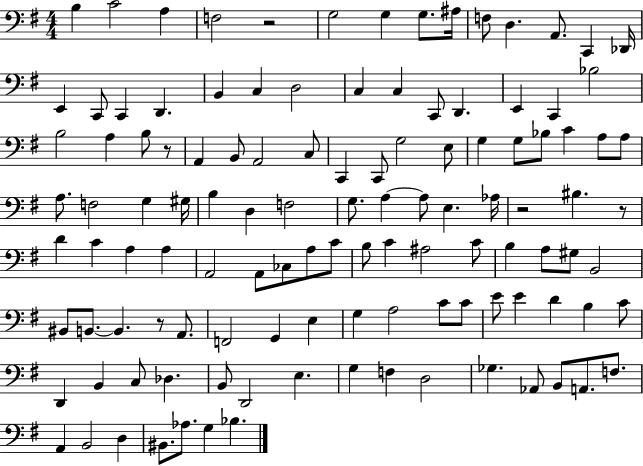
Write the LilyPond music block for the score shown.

{
  \clef bass
  \numericTimeSignature
  \time 4/4
  \key g \major
  b4 c'2 a4 | f2 r2 | g2 g4 g8. ais16 | f8 d4. a,8. c,4 des,16 | \break e,4 c,8 c,4 d,4. | b,4 c4 d2 | c4 c4 c,8 d,4. | e,4 c,4 bes2 | \break b2 a4 b8 r8 | a,4 b,8 a,2 c8 | c,4 c,8 g2 e8 | g4 g8 bes8 c'4 a8 a8 | \break a8. f2 g4 gis16 | b4 d4 f2 | g8. a4~ a8 e4. aes16 | r2 bis4. r8 | \break d'4 c'4 a4 a4 | a,2 a,8 ces8 a8 c'8 | b8 c'4 ais2 c'8 | b4 a8 gis8 b,2 | \break bis,8 b,8.~ b,4. r8 a,8. | f,2 g,4 e4 | g4 a2 c'8 c'8 | e'8 e'4 d'4 b4 c'8 | \break d,4 b,4 c8 des4. | b,8 d,2 e4. | g4 f4 d2 | ges4. aes,8 b,8 a,8. f8. | \break a,4 b,2 d4 | bis,8. aes8. g4 bes4. | \bar "|."
}